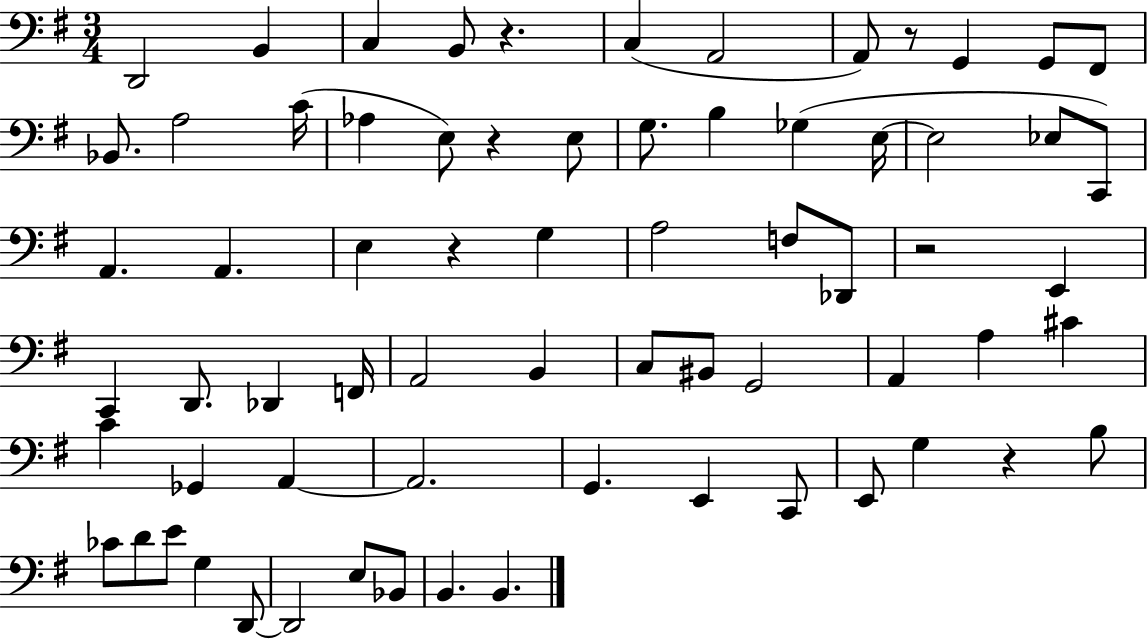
{
  \clef bass
  \numericTimeSignature
  \time 3/4
  \key g \major
  d,2 b,4 | c4 b,8 r4. | c4( a,2 | a,8) r8 g,4 g,8 fis,8 | \break bes,8. a2 c'16( | aes4 e8) r4 e8 | g8. b4 ges4( e16~ | e2 ees8 c,8) | \break a,4. a,4. | e4 r4 g4 | a2 f8 des,8 | r2 e,4 | \break c,4 d,8. des,4 f,16 | a,2 b,4 | c8 bis,8 g,2 | a,4 a4 cis'4 | \break c'4 ges,4 a,4~ | a,2. | g,4. e,4 c,8 | e,8 g4 r4 b8 | \break ces'8 d'8 e'8 g4 d,8~ | d,2 e8 bes,8 | b,4. b,4. | \bar "|."
}